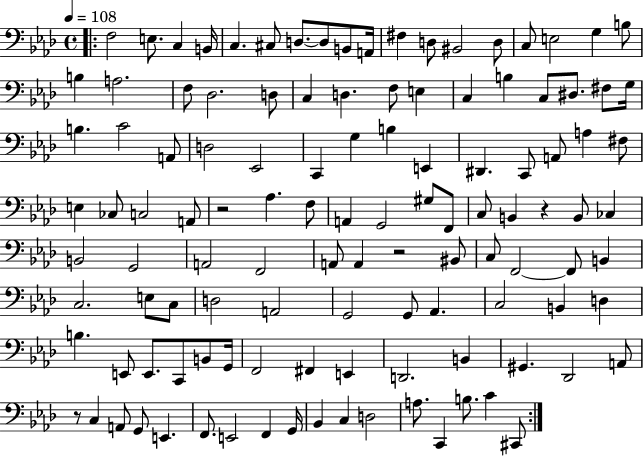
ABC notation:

X:1
T:
M:C
L:1/8
Q:1/4=108
K:Ab clef=bass
|: F,4 =E,3/2 C,2 =B,,/2 | C,3 ^C, =D,3/2- =D, =B,, =A,,/2 | ^F,2 =D, ^B,,4 =D, | C, =E,4 G,2 =B, |
=B,2 =A,6 | F, D,6 =D, | C,2 =D,3 F, =E,2 | C,2 =B,2 C, ^D,3/2 ^F, G,/2 |
=B,3 C4 =A,, | =D,4 E,,4 | C,,2 G,2 =B,2 =E,,2 | ^D,,3 C,, =A,, =A,2 ^F, |
=E,2 _C, =C,4 =A,, | z4 A,3 F, | =A,,2 G,,4 ^G, F,, | C, =B,,2 z2 =B,, _C,2 |
=B,,4 G,,4 | =A,,4 F,,4 | =A,, =A,,2 z4 ^B,, | C, F,,4- F,, =B,,2 |
C,6 =E, C, | =D,4 =A,,4 | G,,4 G,, A,,3 | C,4 =B,,2 =D,2 |
=B,3 =E,, =E,,3/2 C,, =B,, G,,/2 | F,,4 ^F,,2 =E,,2 | =D,,6 =B,,2 | ^G,,3 D,,4 =A,, |
z C,2 =A,, G,, =E,,3 | F,,3/2 =E,,4 F,,2 G,,/2 | B,,2 C,2 =D,4 | =A,3/2 C,,2 =B,3/2 C2 ^C,, :|